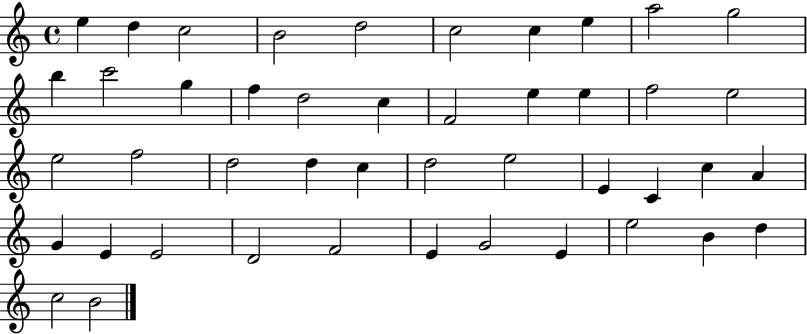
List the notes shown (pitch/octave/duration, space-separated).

E5/q D5/q C5/h B4/h D5/h C5/h C5/q E5/q A5/h G5/h B5/q C6/h G5/q F5/q D5/h C5/q F4/h E5/q E5/q F5/h E5/h E5/h F5/h D5/h D5/q C5/q D5/h E5/h E4/q C4/q C5/q A4/q G4/q E4/q E4/h D4/h F4/h E4/q G4/h E4/q E5/h B4/q D5/q C5/h B4/h